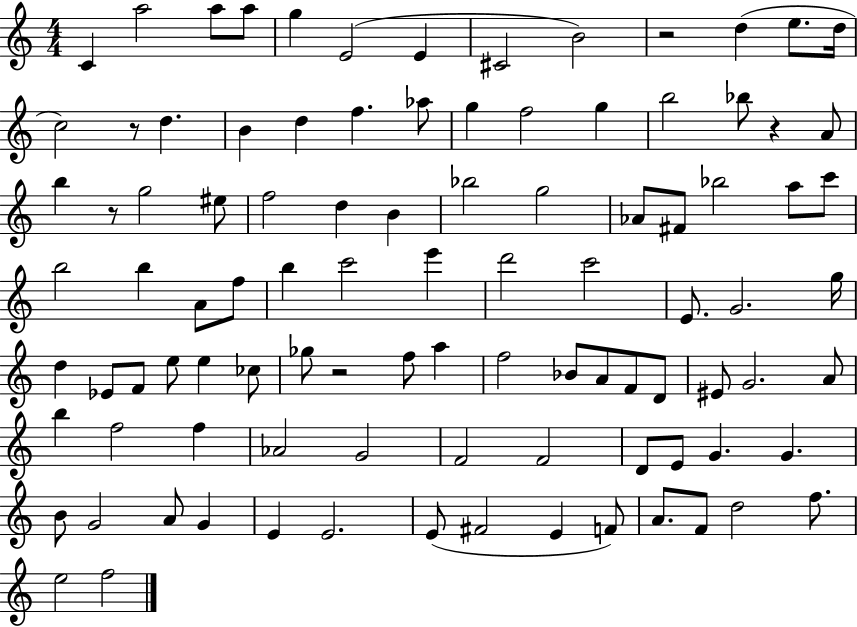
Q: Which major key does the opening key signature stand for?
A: C major